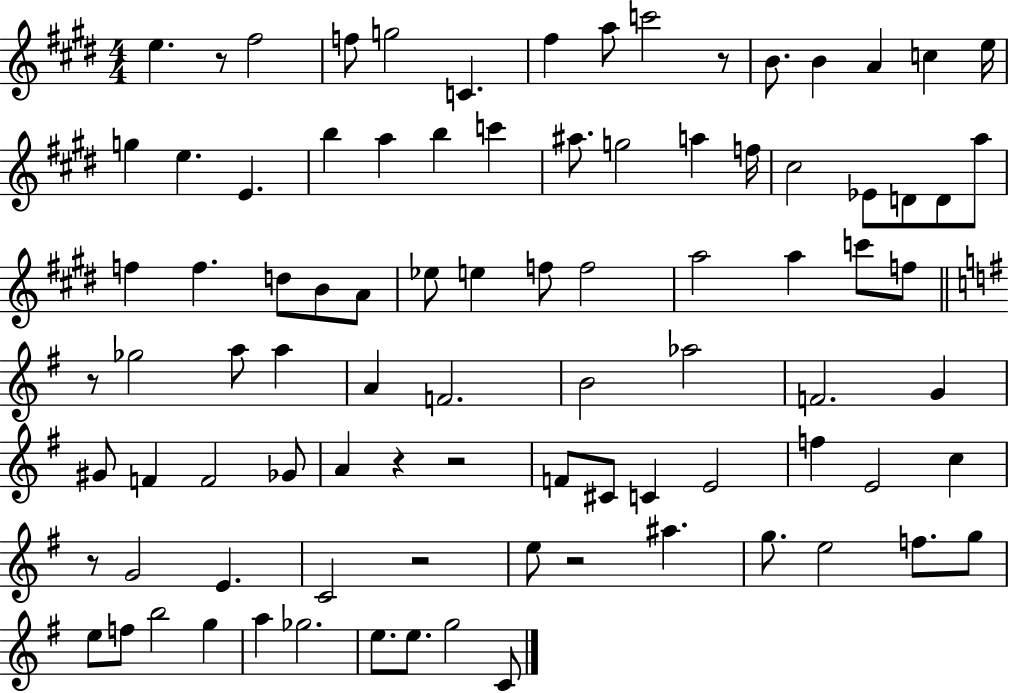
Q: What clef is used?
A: treble